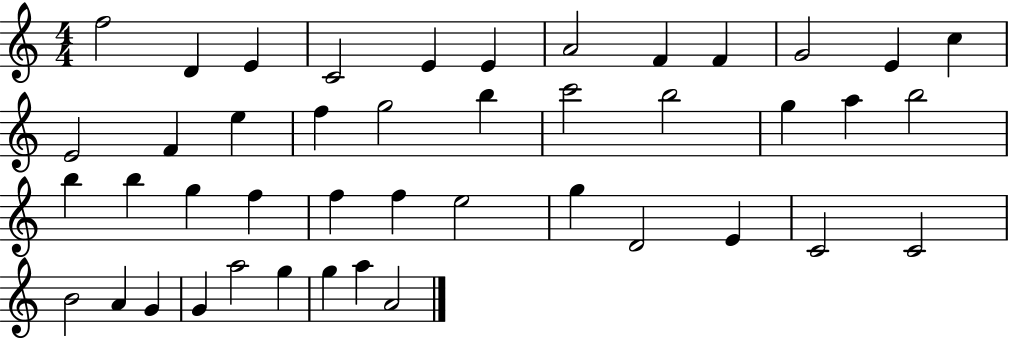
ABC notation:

X:1
T:
M:4/4
L:1/8
K:C
f4 D2 E2 | C4 E2 E2 | A4 F2 F2 | G4 E2 c2 |
E4 F2 e2 | f2 g4 b2 | c'4 b4 | g2 a2 b4 |
b2 b2 g2 f2 | f2 f2 e4 | g2 D4 E2 | C4 C4 |
B4 A2 G2 | G2 a4 g2 | g2 a2 A4 |]